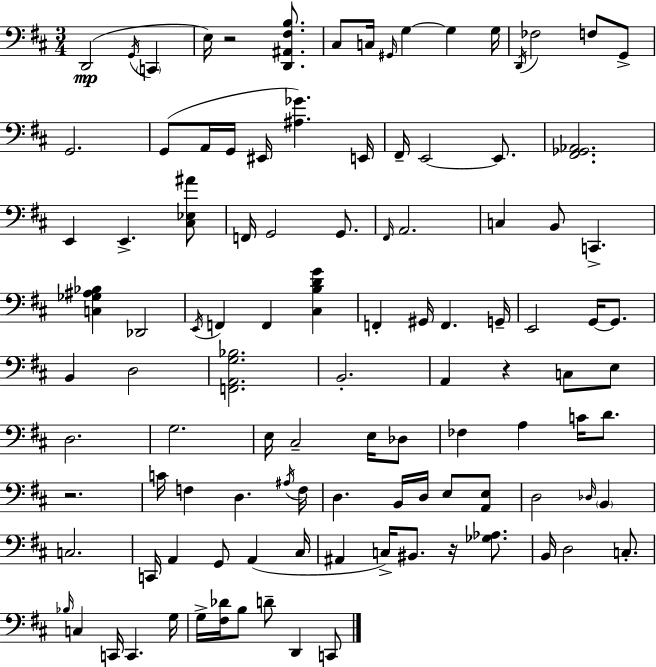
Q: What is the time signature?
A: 3/4